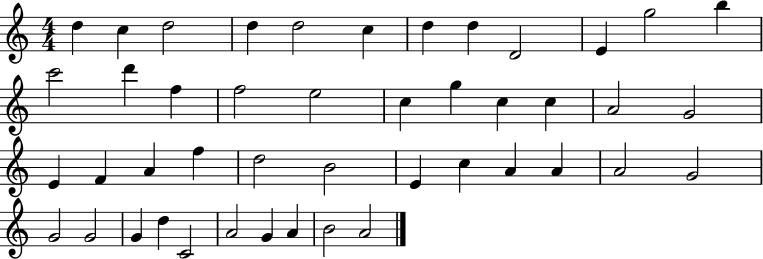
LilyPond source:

{
  \clef treble
  \numericTimeSignature
  \time 4/4
  \key c \major
  d''4 c''4 d''2 | d''4 d''2 c''4 | d''4 d''4 d'2 | e'4 g''2 b''4 | \break c'''2 d'''4 f''4 | f''2 e''2 | c''4 g''4 c''4 c''4 | a'2 g'2 | \break e'4 f'4 a'4 f''4 | d''2 b'2 | e'4 c''4 a'4 a'4 | a'2 g'2 | \break g'2 g'2 | g'4 d''4 c'2 | a'2 g'4 a'4 | b'2 a'2 | \break \bar "|."
}